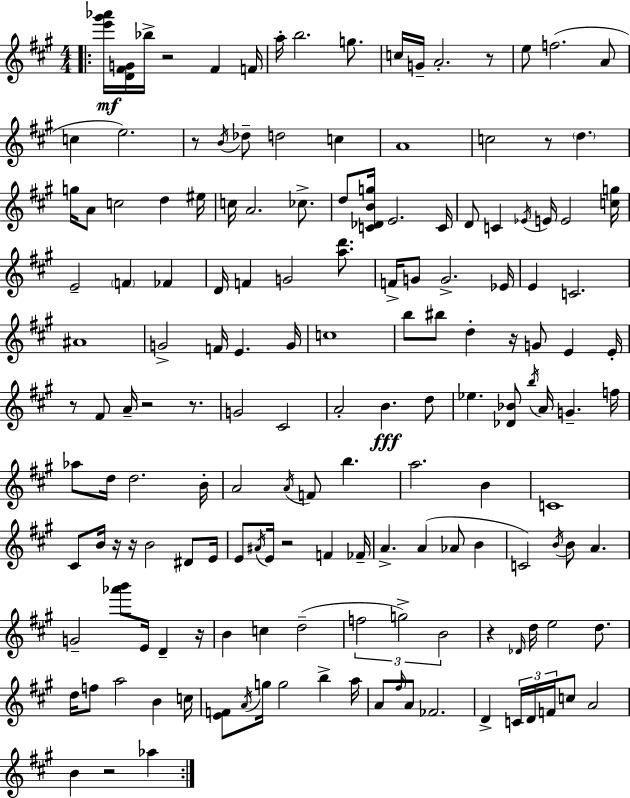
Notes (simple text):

[E6,G#6,Ab6]/s [D4,F#4,G4]/s Bb5/s R/h F#4/q F4/s A5/s B5/h. G5/e. C5/s G4/s A4/h. R/e E5/e F5/h. A4/e C5/q E5/h. R/e {B4/s} Db5/e D5/h C5/q A4/w C5/h R/e D5/q. G5/s A4/e C5/h D5/q E#5/s C5/s A4/h. Cb5/e. D5/e [C4,Db4,B4,G5]/s E4/h. C4/s D4/e C4/q {Eb4/s} E4/s E4/h [C5,G5]/s E4/h F4/q Fb4/q D4/s F4/q G4/h [A5,D6]/e. F4/s G4/e G4/h. Eb4/s E4/q C4/h. A#4/w G4/h F4/s E4/q. G4/s C5/w B5/e B#5/e D5/q R/s G4/e E4/q E4/s R/e F#4/e A4/s R/h R/e. G4/h C#4/h A4/h B4/q. D5/e Eb5/q. [Db4,Bb4]/e {B5/s} A4/s G4/q. F5/s Ab5/e D5/s D5/h. B4/s A4/h {A4/s} F4/e B5/q. A5/h. B4/q C4/w C#4/e B4/s R/s R/s B4/h D#4/e E4/s E4/e {A#4/s} E4/s R/h F4/q Fb4/s A4/q. A4/q Ab4/e B4/q C4/h {B4/s} B4/e A4/q. G4/h [Ab6,B6]/e E4/s D4/q R/s B4/q C5/q D5/h 3(F5/h G5/h B4/h) R/q {Db4/s} D5/s E5/h D5/e. D5/s F5/e A5/h B4/q C5/s [E4,F4]/e {A4/s} G5/s G5/h B5/q A5/s A4/e {F#5/s} A4/e Fb4/h. D4/q 3(C4/s D4/s F4/s) C5/e A4/h B4/q R/h Ab5/q